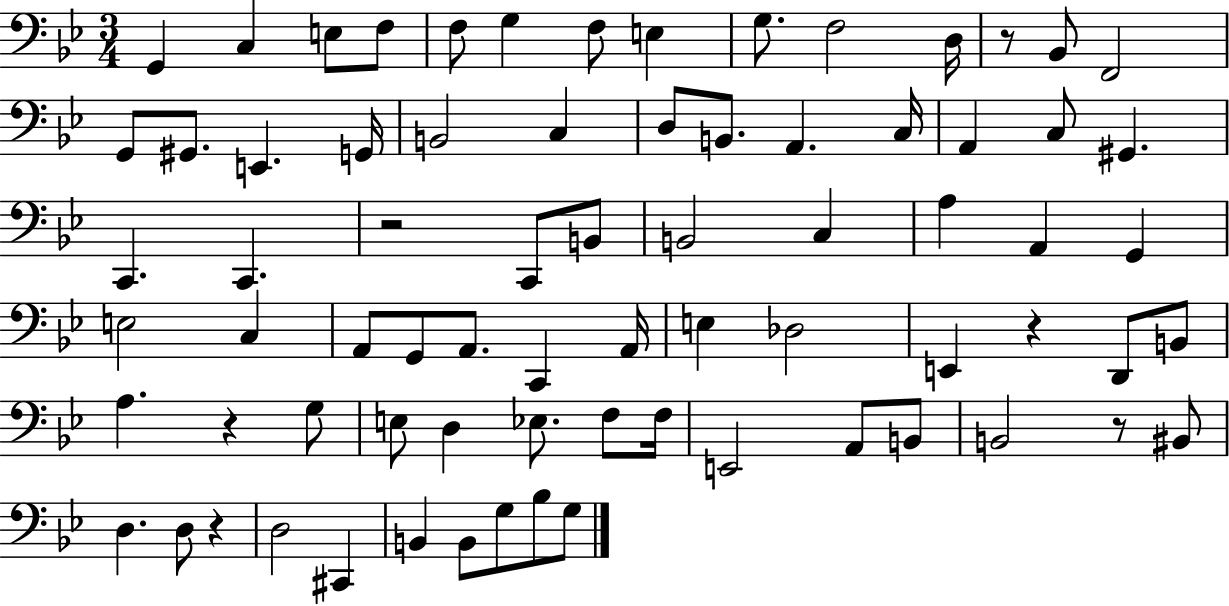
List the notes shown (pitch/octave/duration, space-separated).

G2/q C3/q E3/e F3/e F3/e G3/q F3/e E3/q G3/e. F3/h D3/s R/e Bb2/e F2/h G2/e G#2/e. E2/q. G2/s B2/h C3/q D3/e B2/e. A2/q. C3/s A2/q C3/e G#2/q. C2/q. C2/q. R/h C2/e B2/e B2/h C3/q A3/q A2/q G2/q E3/h C3/q A2/e G2/e A2/e. C2/q A2/s E3/q Db3/h E2/q R/q D2/e B2/e A3/q. R/q G3/e E3/e D3/q Eb3/e. F3/e F3/s E2/h A2/e B2/e B2/h R/e B#2/e D3/q. D3/e R/q D3/h C#2/q B2/q B2/e G3/e Bb3/e G3/e